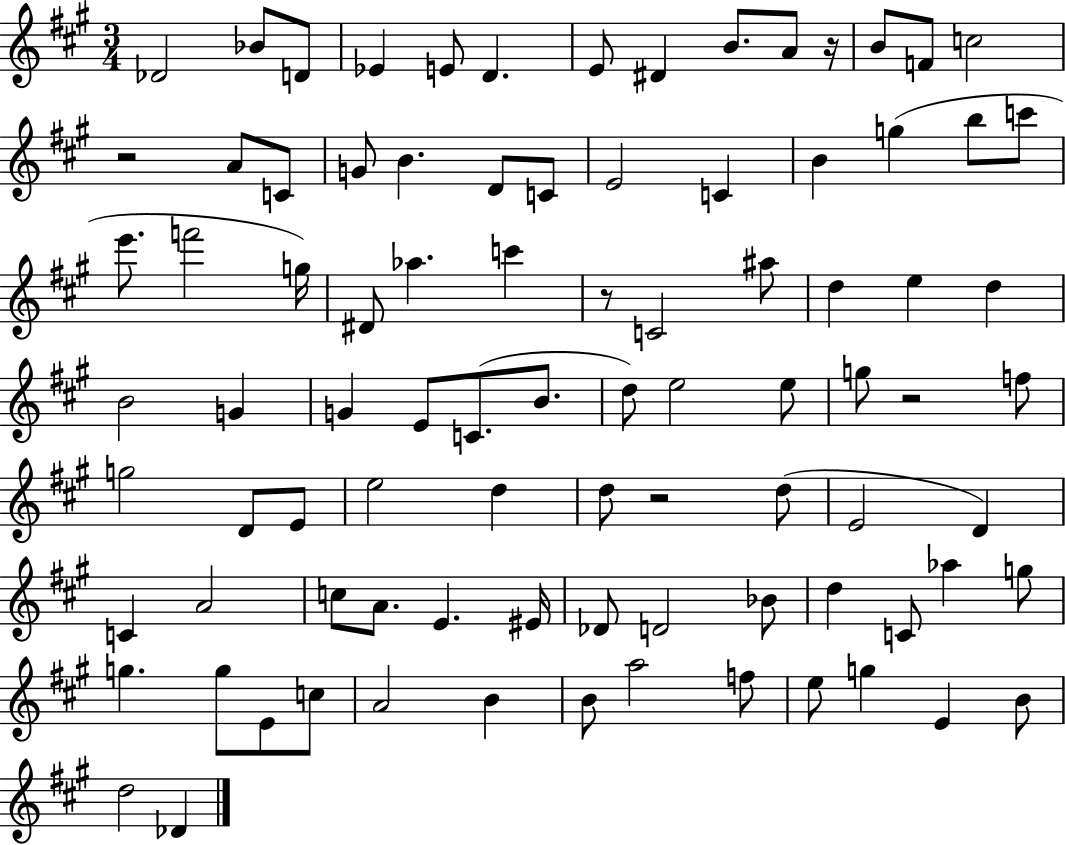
{
  \clef treble
  \numericTimeSignature
  \time 3/4
  \key a \major
  des'2 bes'8 d'8 | ees'4 e'8 d'4. | e'8 dis'4 b'8. a'8 r16 | b'8 f'8 c''2 | \break r2 a'8 c'8 | g'8 b'4. d'8 c'8 | e'2 c'4 | b'4 g''4( b''8 c'''8 | \break e'''8. f'''2 g''16) | dis'8 aes''4. c'''4 | r8 c'2 ais''8 | d''4 e''4 d''4 | \break b'2 g'4 | g'4 e'8 c'8.( b'8. | d''8) e''2 e''8 | g''8 r2 f''8 | \break g''2 d'8 e'8 | e''2 d''4 | d''8 r2 d''8( | e'2 d'4) | \break c'4 a'2 | c''8 a'8. e'4. eis'16 | des'8 d'2 bes'8 | d''4 c'8 aes''4 g''8 | \break g''4. g''8 e'8 c''8 | a'2 b'4 | b'8 a''2 f''8 | e''8 g''4 e'4 b'8 | \break d''2 des'4 | \bar "|."
}